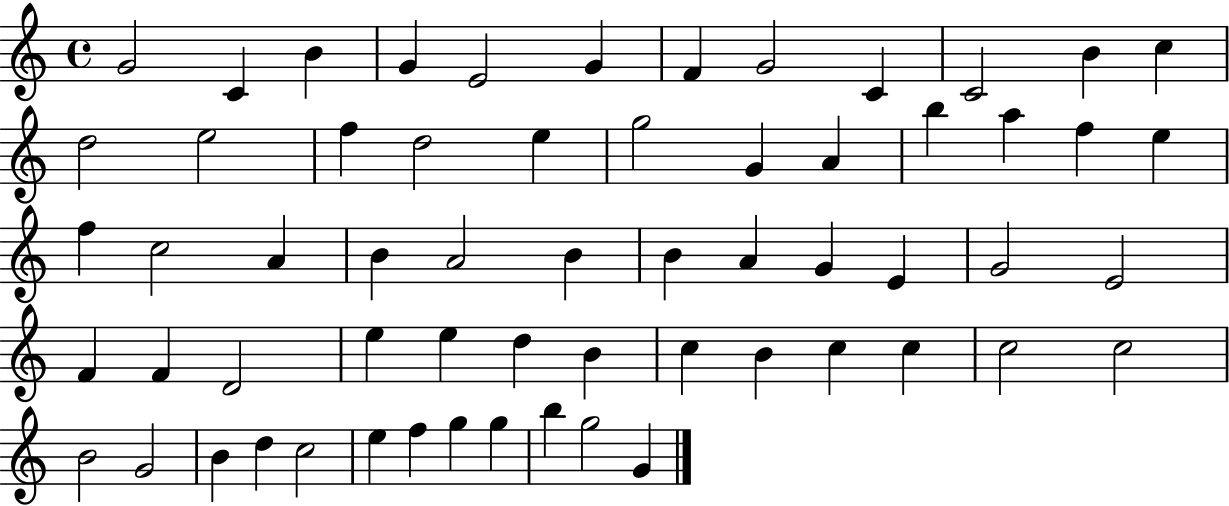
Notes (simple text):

G4/h C4/q B4/q G4/q E4/h G4/q F4/q G4/h C4/q C4/h B4/q C5/q D5/h E5/h F5/q D5/h E5/q G5/h G4/q A4/q B5/q A5/q F5/q E5/q F5/q C5/h A4/q B4/q A4/h B4/q B4/q A4/q G4/q E4/q G4/h E4/h F4/q F4/q D4/h E5/q E5/q D5/q B4/q C5/q B4/q C5/q C5/q C5/h C5/h B4/h G4/h B4/q D5/q C5/h E5/q F5/q G5/q G5/q B5/q G5/h G4/q